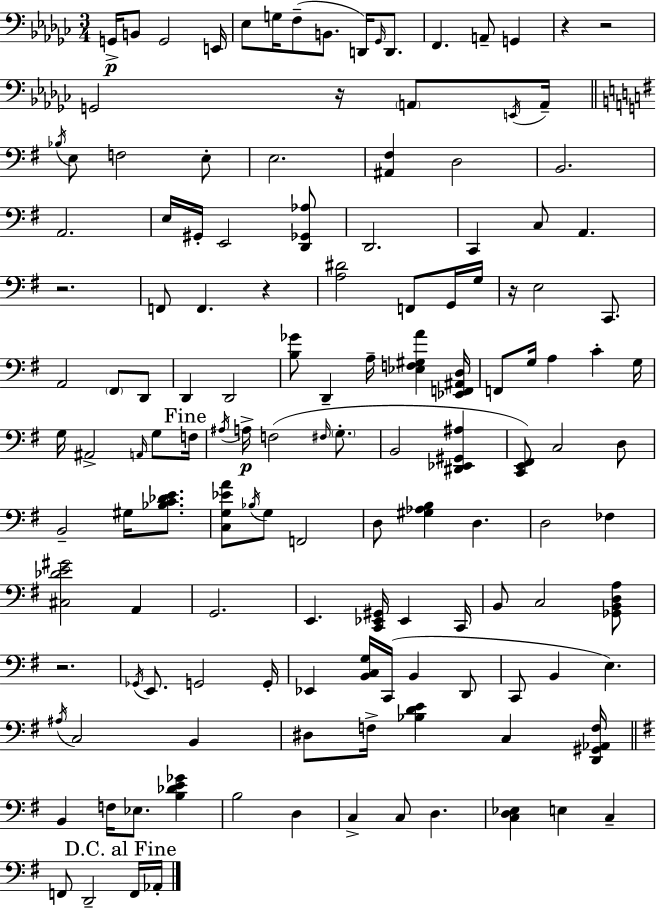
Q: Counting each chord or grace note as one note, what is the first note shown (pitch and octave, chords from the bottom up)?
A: G2